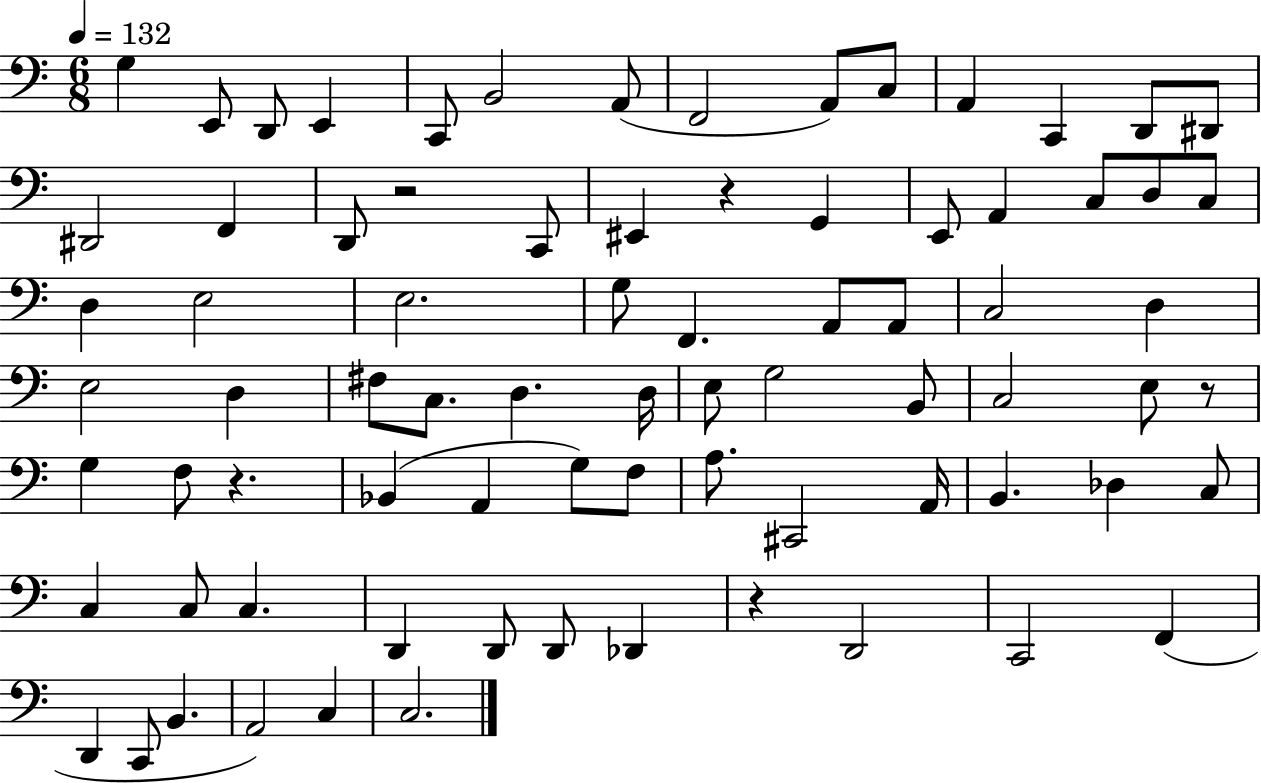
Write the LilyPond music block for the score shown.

{
  \clef bass
  \numericTimeSignature
  \time 6/8
  \key c \major
  \tempo 4 = 132
  g4 e,8 d,8 e,4 | c,8 b,2 a,8( | f,2 a,8) c8 | a,4 c,4 d,8 dis,8 | \break dis,2 f,4 | d,8 r2 c,8 | eis,4 r4 g,4 | e,8 a,4 c8 d8 c8 | \break d4 e2 | e2. | g8 f,4. a,8 a,8 | c2 d4 | \break e2 d4 | fis8 c8. d4. d16 | e8 g2 b,8 | c2 e8 r8 | \break g4 f8 r4. | bes,4( a,4 g8) f8 | a8. cis,2 a,16 | b,4. des4 c8 | \break c4 c8 c4. | d,4 d,8 d,8 des,4 | r4 d,2 | c,2 f,4( | \break d,4 c,8 b,4. | a,2) c4 | c2. | \bar "|."
}